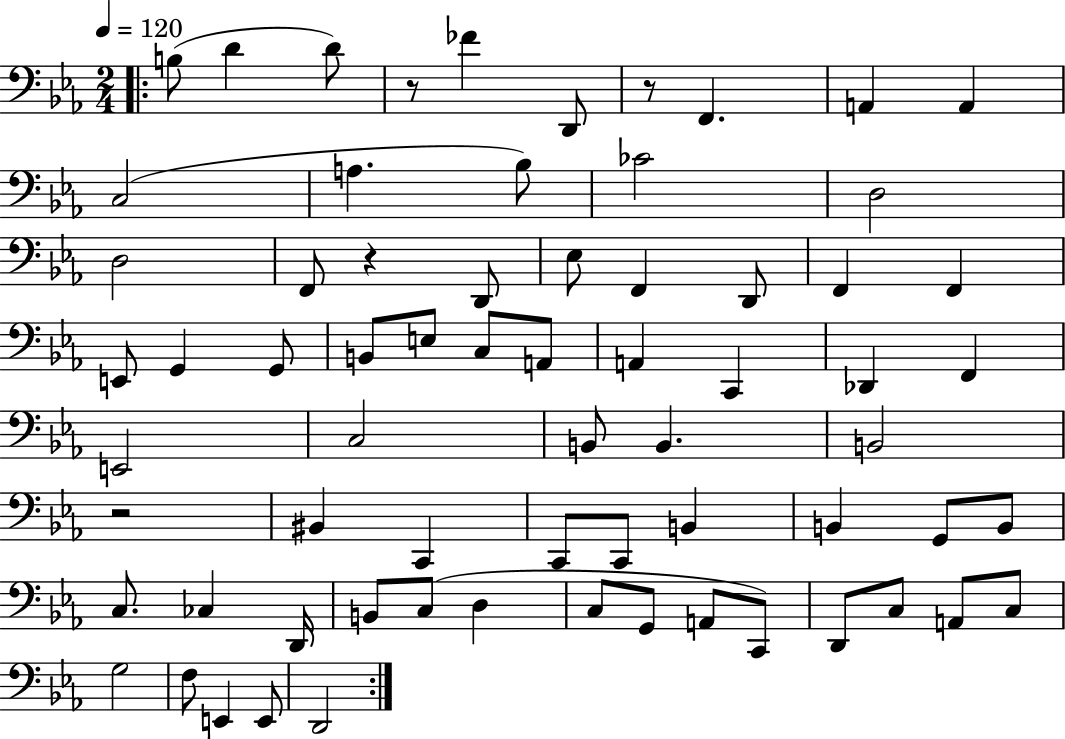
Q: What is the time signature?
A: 2/4